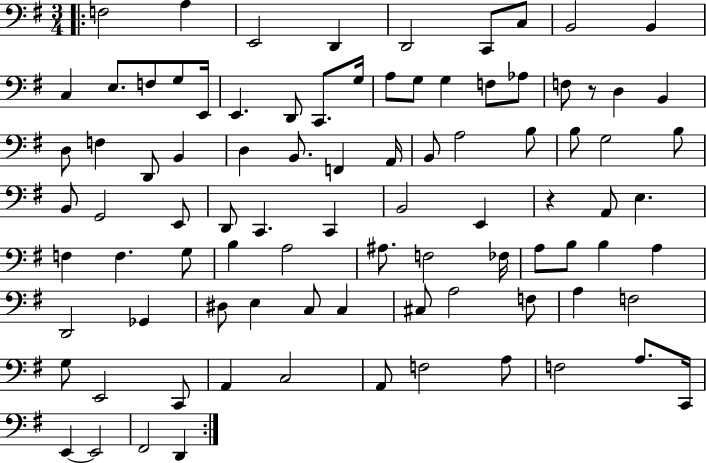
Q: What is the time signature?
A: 3/4